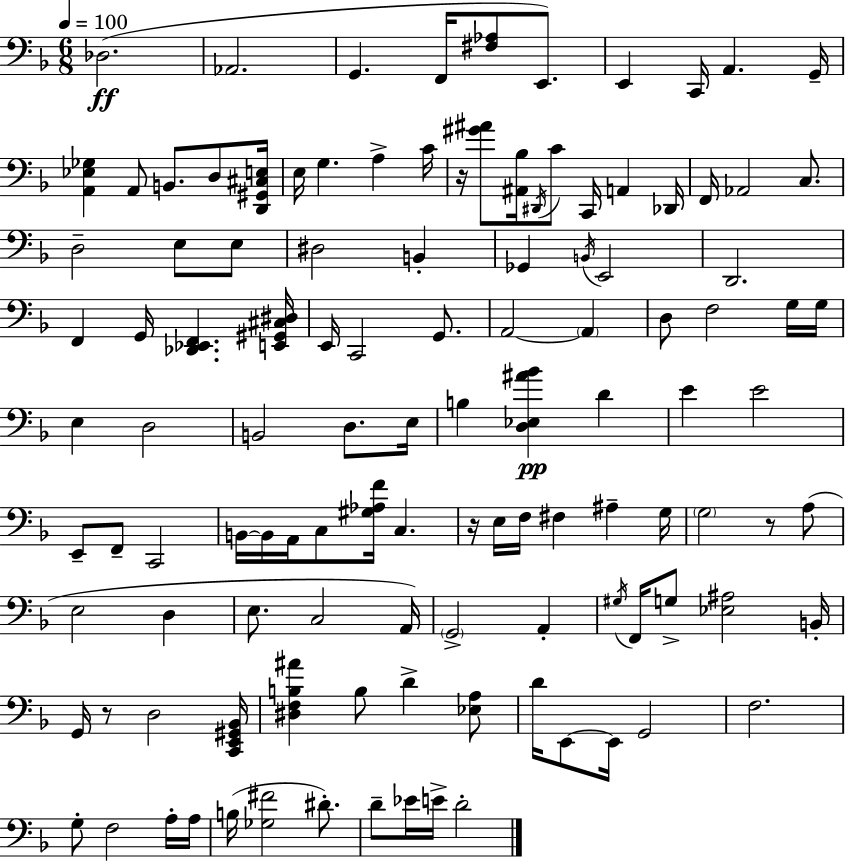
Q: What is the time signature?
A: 6/8